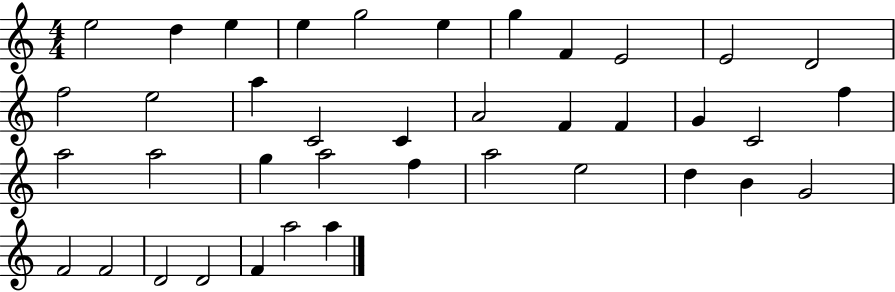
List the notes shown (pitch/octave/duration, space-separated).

E5/h D5/q E5/q E5/q G5/h E5/q G5/q F4/q E4/h E4/h D4/h F5/h E5/h A5/q C4/h C4/q A4/h F4/q F4/q G4/q C4/h F5/q A5/h A5/h G5/q A5/h F5/q A5/h E5/h D5/q B4/q G4/h F4/h F4/h D4/h D4/h F4/q A5/h A5/q